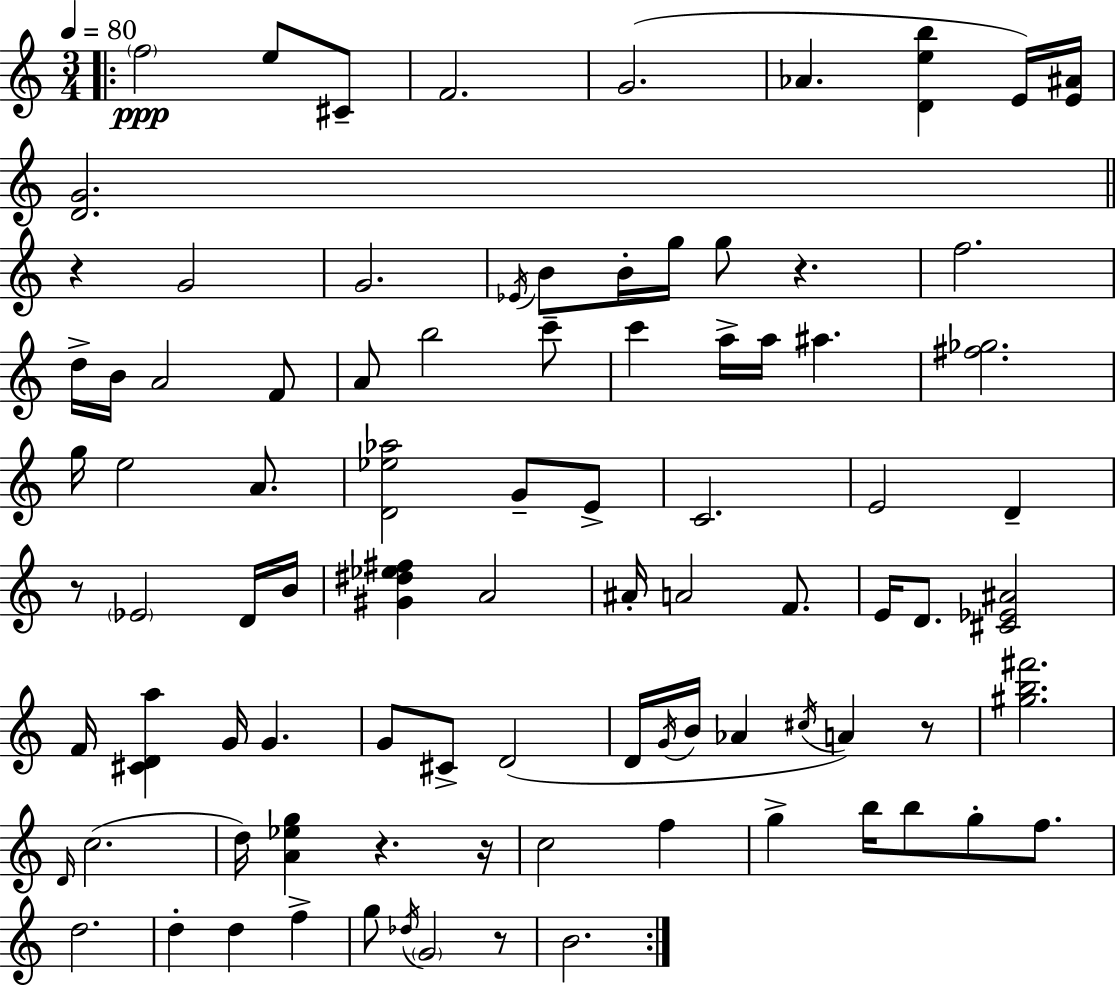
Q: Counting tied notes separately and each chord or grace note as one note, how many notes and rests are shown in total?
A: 90